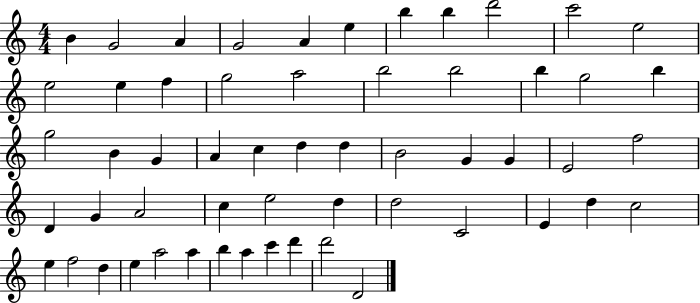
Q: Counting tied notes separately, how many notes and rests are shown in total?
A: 56